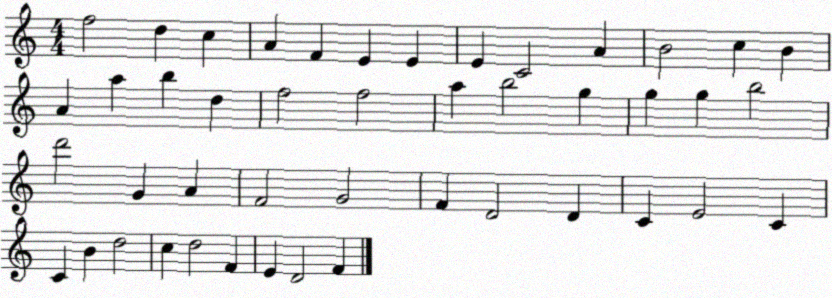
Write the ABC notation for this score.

X:1
T:
M:4/4
L:1/8
K:C
f4 d2 c2 | A2 F2 E2 E2 | E2 C4 A2 | B4 c2 B2 |
A2 a2 b2 d2 | f4 f4 | a2 b4 g2 | g2 g2 b4 |
d'4 G2 A2 | F4 G4 | F2 D4 D2 | C2 E4 C2 |
C2 B2 d4 | c2 d4 F2 | E2 D4 F2 |]